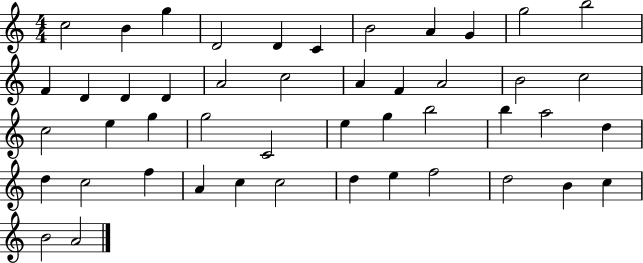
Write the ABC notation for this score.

X:1
T:
M:4/4
L:1/8
K:C
c4 B2 g2 | D4 D2 C2 | B4 A2 G2 | g4 b4 |
F2 D2 D2 D2 | A4 c4 | A2 F2 A4 | B4 c4 |
c4 e2 g2 | g4 C4 | e2 g2 b4 | b2 a4 d2 |
d2 c4 f2 | A2 c2 c4 | d2 e2 f4 | d4 B2 c2 |
B4 A4 |]